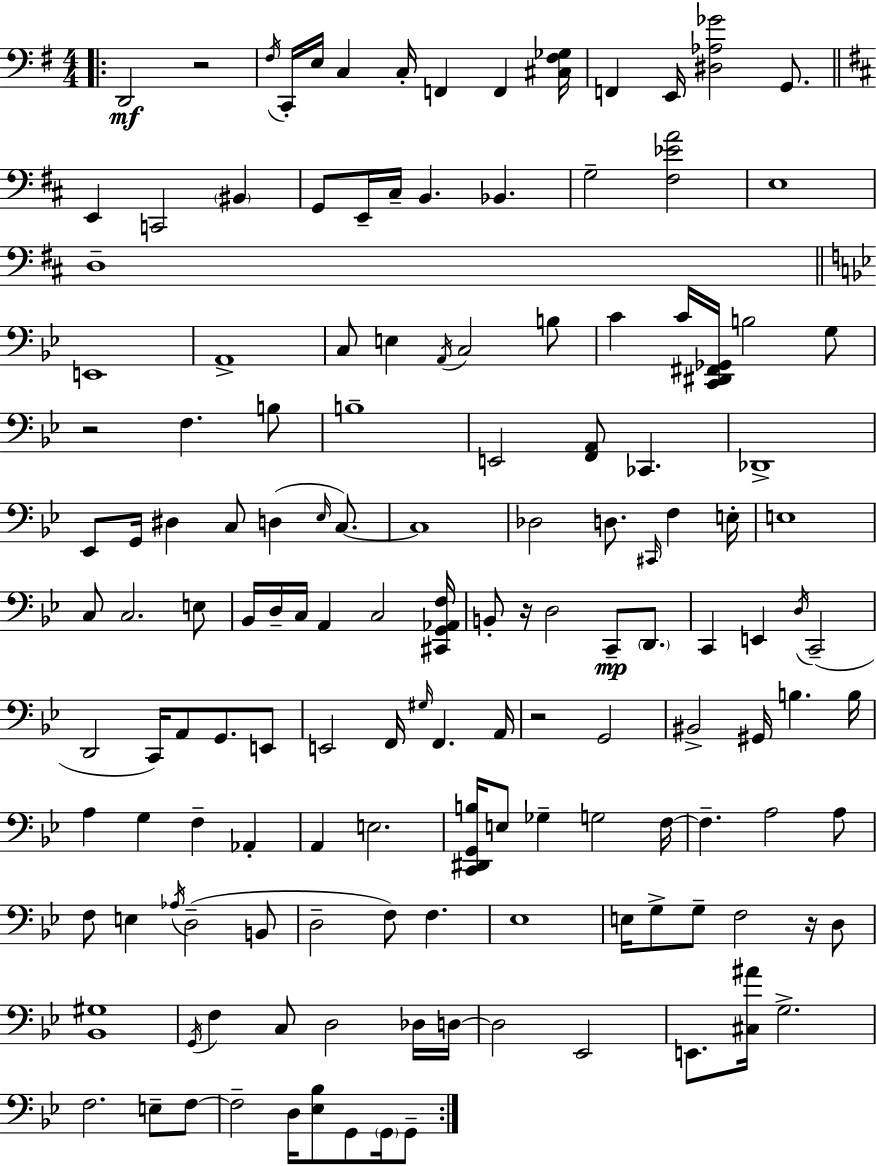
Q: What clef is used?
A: bass